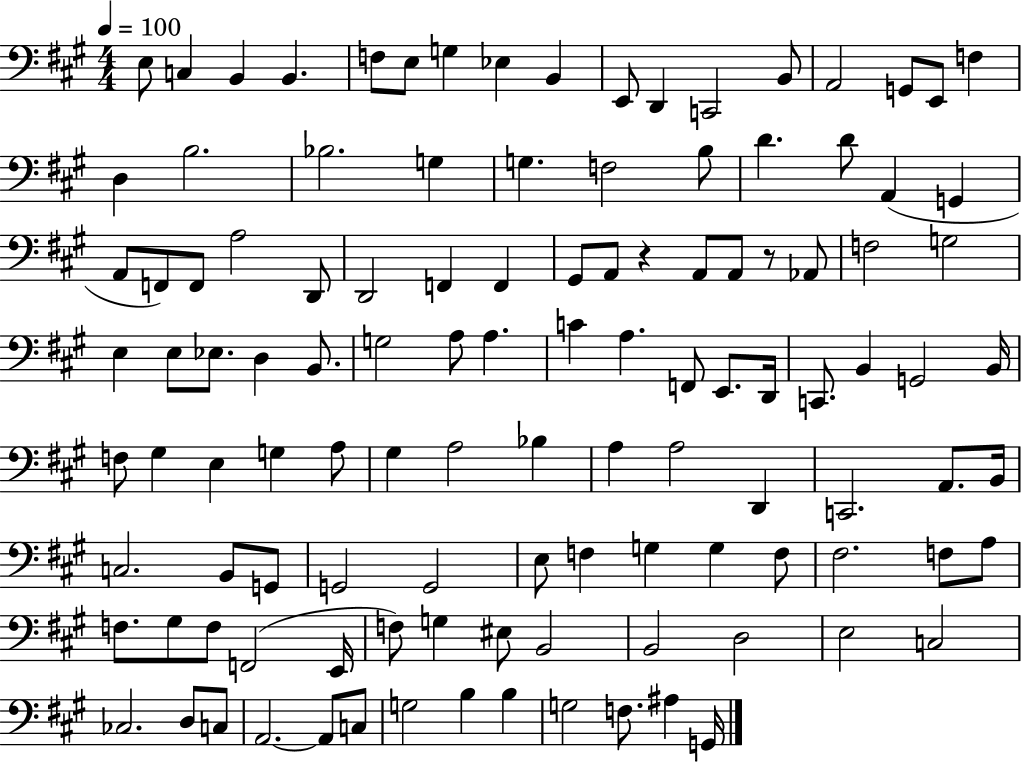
E3/e C3/q B2/q B2/q. F3/e E3/e G3/q Eb3/q B2/q E2/e D2/q C2/h B2/e A2/h G2/e E2/e F3/q D3/q B3/h. Bb3/h. G3/q G3/q. F3/h B3/e D4/q. D4/e A2/q G2/q A2/e F2/e F2/e A3/h D2/e D2/h F2/q F2/q G#2/e A2/e R/q A2/e A2/e R/e Ab2/e F3/h G3/h E3/q E3/e Eb3/e. D3/q B2/e. G3/h A3/e A3/q. C4/q A3/q. F2/e E2/e. D2/s C2/e. B2/q G2/h B2/s F3/e G#3/q E3/q G3/q A3/e G#3/q A3/h Bb3/q A3/q A3/h D2/q C2/h. A2/e. B2/s C3/h. B2/e G2/e G2/h G2/h E3/e F3/q G3/q G3/q F3/e F#3/h. F3/e A3/e F3/e. G#3/e F3/e F2/h E2/s F3/e G3/q E#3/e B2/h B2/h D3/h E3/h C3/h Cb3/h. D3/e C3/e A2/h. A2/e C3/e G3/h B3/q B3/q G3/h F3/e. A#3/q G2/s